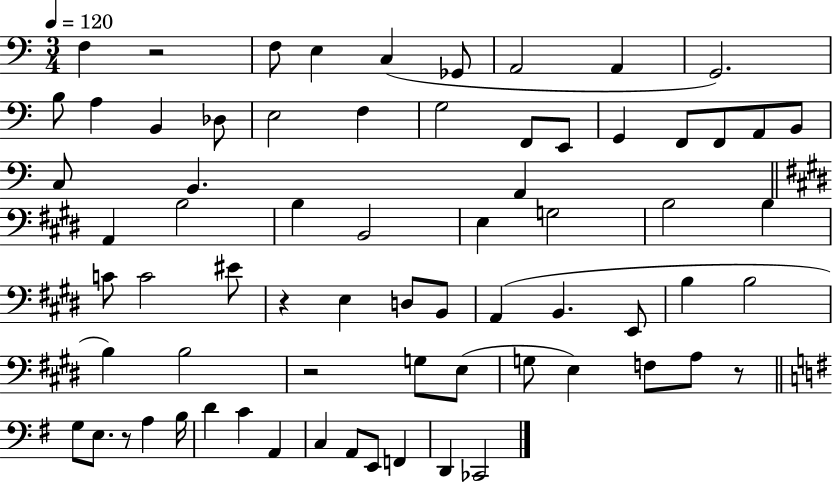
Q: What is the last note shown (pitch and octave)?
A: Cb2